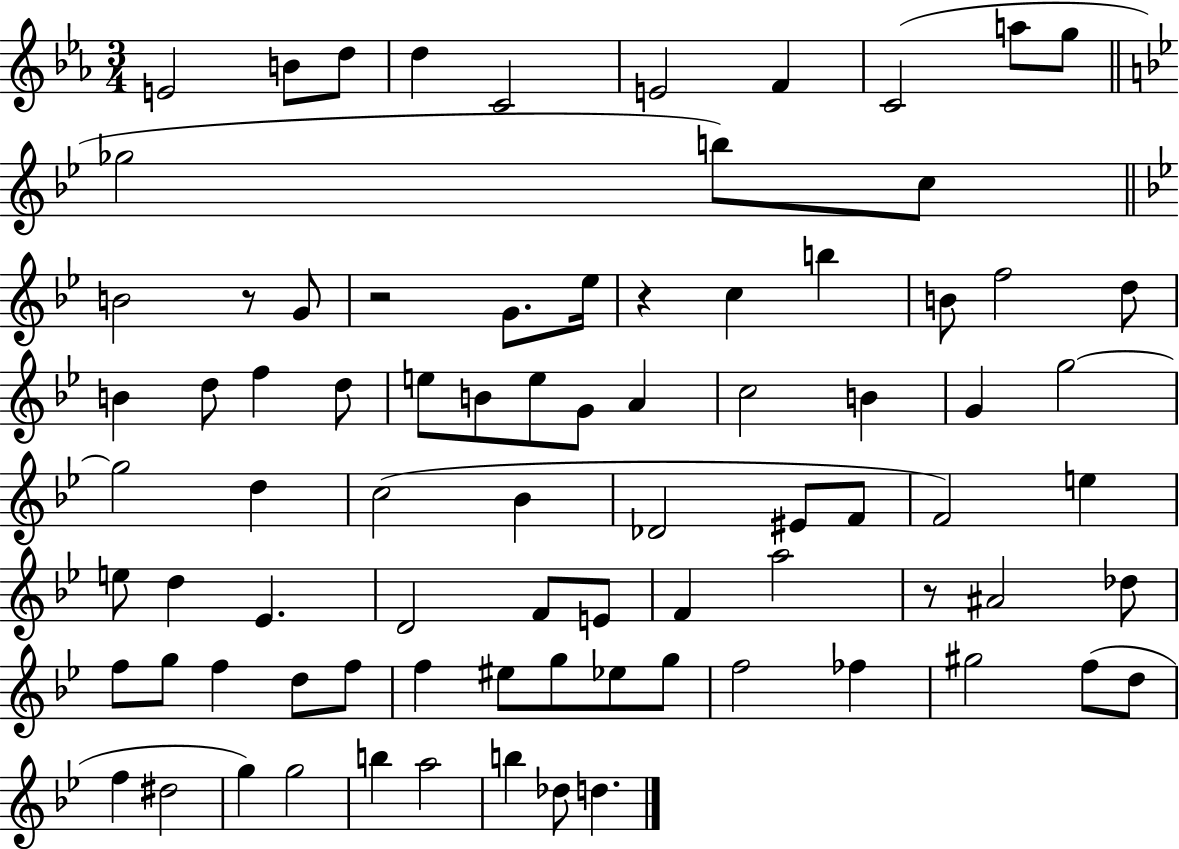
X:1
T:
M:3/4
L:1/8
K:Eb
=E4 =B d | d2 C4 | =E4 F2 | (C4 =a g ||
K:Gm
_g4 =b) c ||
K:Bb
=B4 z G | z4 G3/2 e/2 | z2 c2 =b2 | =B f4 d |
=B2 d f2 d | =e =B =e G A2 | c4 =B2 | G2 g4- |
g4 d2 | (c4 B2 | _D4 ^E F | F4) =e2 |
=e d2 _E3 | D4 F =E | F2 a4 | z ^A4 _d |
f g f2 d f | f2 ^e g _e g | f4 _f2 | ^g4 (f d |
f2 ^d4 | g2) g4 | =b2 a4 | =b2 _d =d3 |]